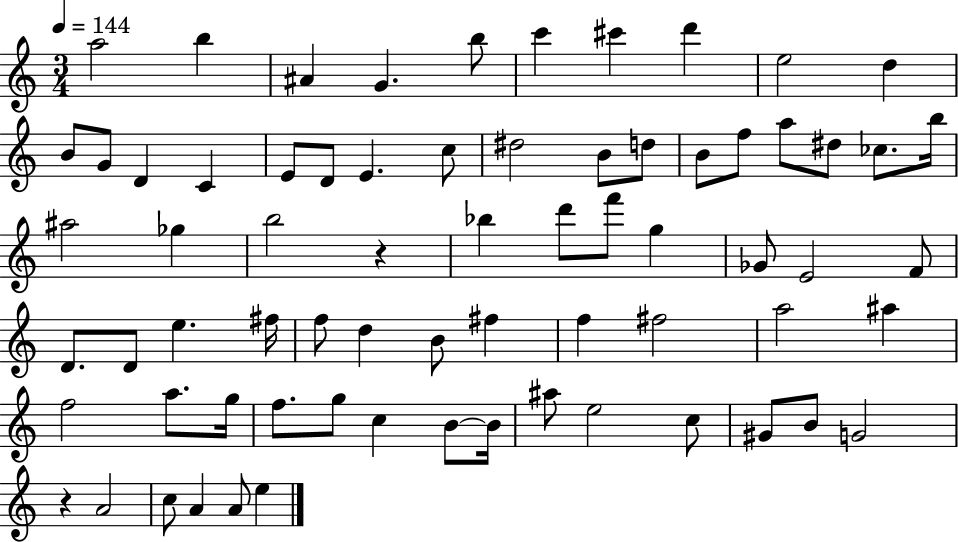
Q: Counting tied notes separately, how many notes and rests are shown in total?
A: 70